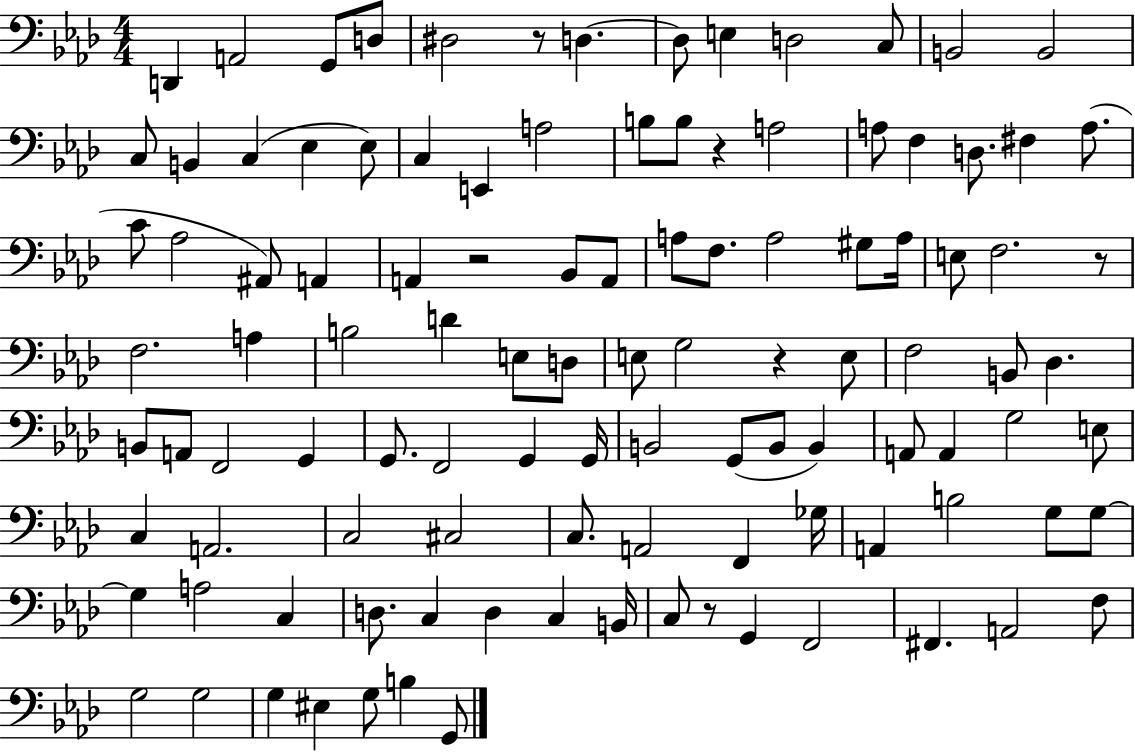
D2/q A2/h G2/e D3/e D#3/h R/e D3/q. D3/e E3/q D3/h C3/e B2/h B2/h C3/e B2/q C3/q Eb3/q Eb3/e C3/q E2/q A3/h B3/e B3/e R/q A3/h A3/e F3/q D3/e. F#3/q A3/e. C4/e Ab3/h A#2/e A2/q A2/q R/h Bb2/e A2/e A3/e F3/e. A3/h G#3/e A3/s E3/e F3/h. R/e F3/h. A3/q B3/h D4/q E3/e D3/e E3/e G3/h R/q E3/e F3/h B2/e Db3/q. B2/e A2/e F2/h G2/q G2/e. F2/h G2/q G2/s B2/h G2/e B2/e B2/q A2/e A2/q G3/h E3/e C3/q A2/h. C3/h C#3/h C3/e. A2/h F2/q Gb3/s A2/q B3/h G3/e G3/e G3/q A3/h C3/q D3/e. C3/q D3/q C3/q B2/s C3/e R/e G2/q F2/h F#2/q. A2/h F3/e G3/h G3/h G3/q E#3/q G3/e B3/q G2/e